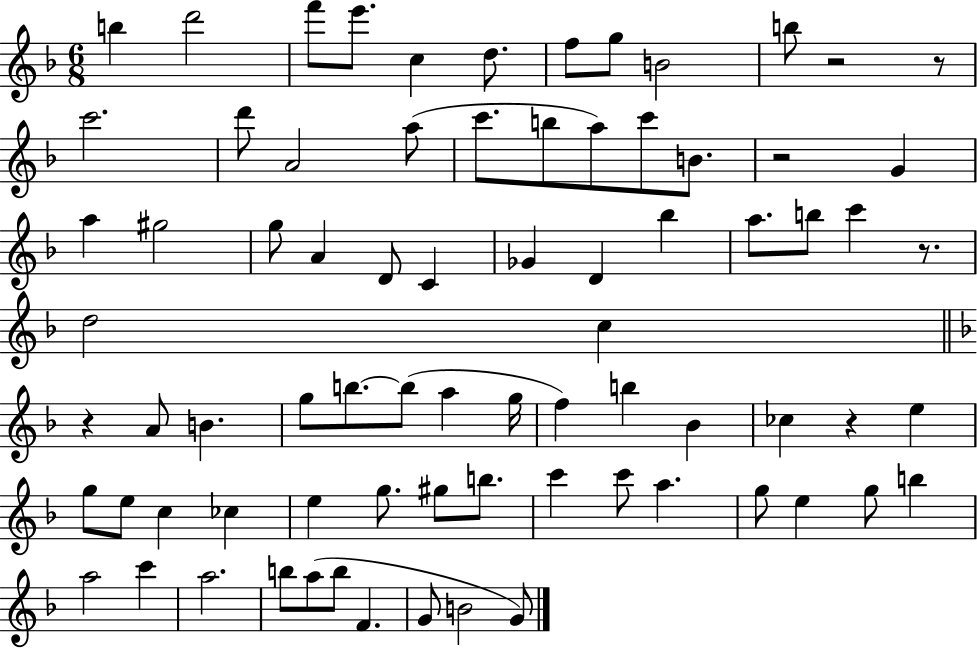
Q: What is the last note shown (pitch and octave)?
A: G4